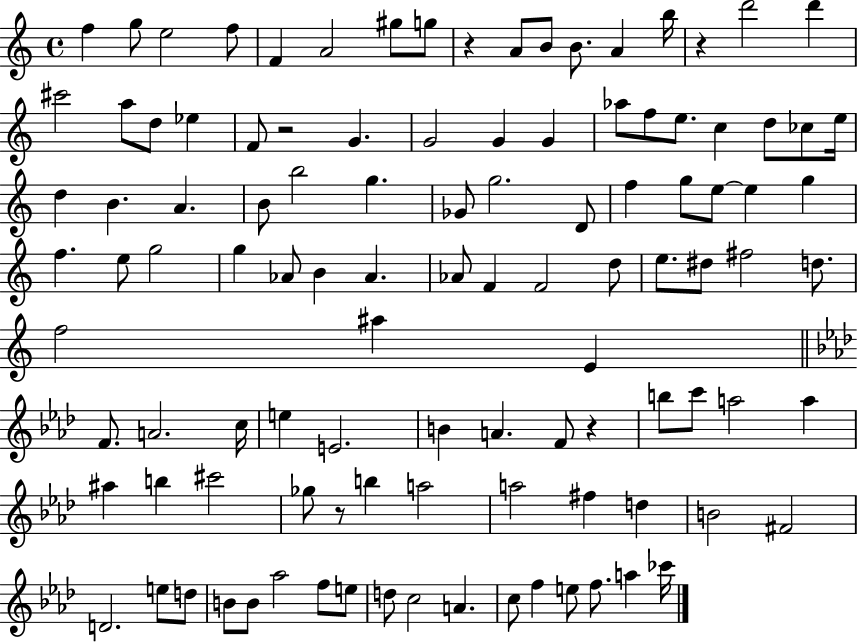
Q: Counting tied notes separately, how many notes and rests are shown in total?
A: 108